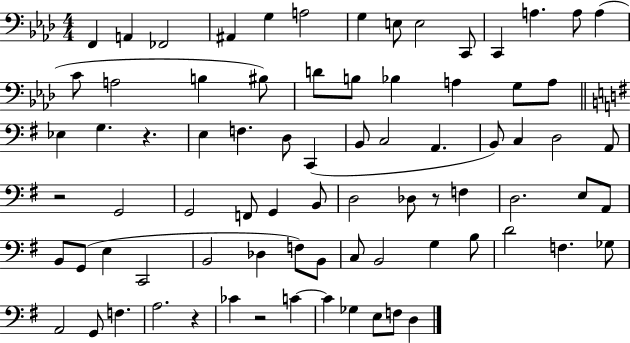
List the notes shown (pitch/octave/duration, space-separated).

F2/q A2/q Fb2/h A#2/q G3/q A3/h G3/q E3/e E3/h C2/e C2/q A3/q. A3/e A3/q C4/e A3/h B3/q B#3/e D4/e B3/e Bb3/q A3/q G3/e A3/e Eb3/q G3/q. R/q. E3/q F3/q. D3/e C2/q B2/e C3/h A2/q. B2/e C3/q D3/h A2/e R/h G2/h G2/h F2/e G2/q B2/e D3/h Db3/e R/e F3/q D3/h. E3/e A2/e B2/e G2/e E3/q C2/h B2/h Db3/q F3/e B2/e C3/e B2/h G3/q B3/e D4/h F3/q. Gb3/e A2/h G2/e F3/q. A3/h. R/q Cb4/q R/h C4/q C4/q Gb3/q E3/e F3/e D3/q